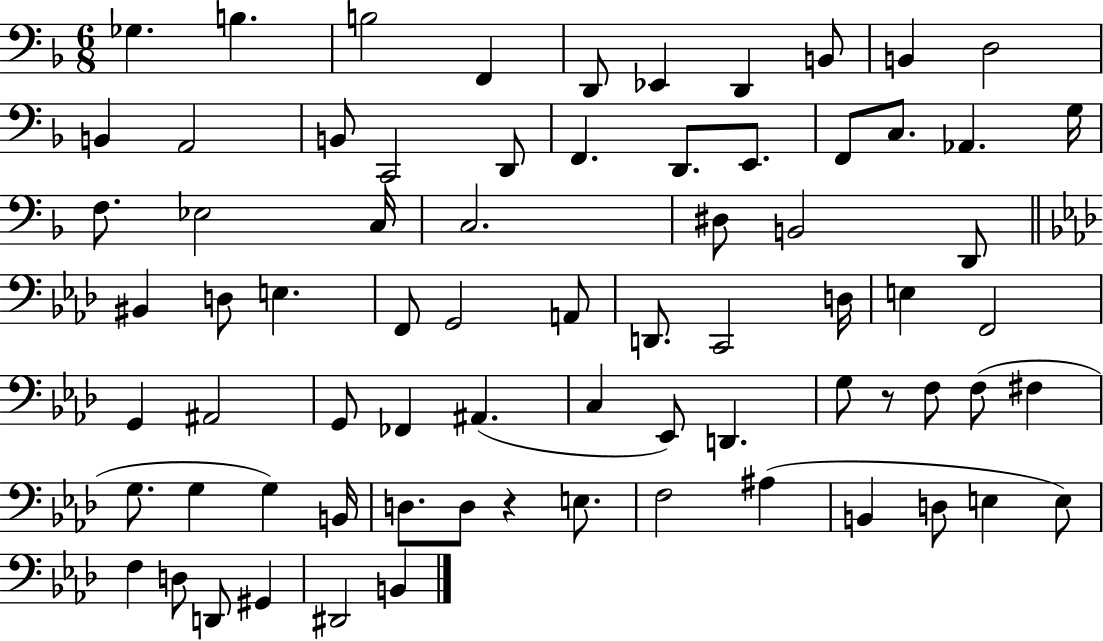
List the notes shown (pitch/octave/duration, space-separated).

Gb3/q. B3/q. B3/h F2/q D2/e Eb2/q D2/q B2/e B2/q D3/h B2/q A2/h B2/e C2/h D2/e F2/q. D2/e. E2/e. F2/e C3/e. Ab2/q. G3/s F3/e. Eb3/h C3/s C3/h. D#3/e B2/h D2/e B#2/q D3/e E3/q. F2/e G2/h A2/e D2/e. C2/h D3/s E3/q F2/h G2/q A#2/h G2/e Fb2/q A#2/q. C3/q Eb2/e D2/q. G3/e R/e F3/e F3/e F#3/q G3/e. G3/q G3/q B2/s D3/e. D3/e R/q E3/e. F3/h A#3/q B2/q D3/e E3/q E3/e F3/q D3/e D2/e G#2/q D#2/h B2/q